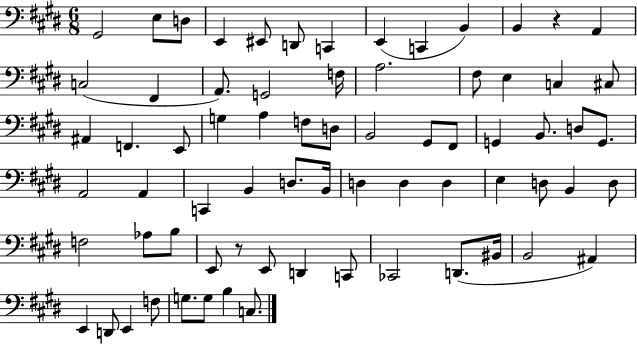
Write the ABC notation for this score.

X:1
T:
M:6/8
L:1/8
K:E clef=bass
G,,4 E, =D, | E,,2 ^E,, =D,, =C,,2 | (E,,2 =C,,2 B,,2) | B,,2 z2 A,,2 |
(=C,4 F,,2 | A,,3/2) =G,,4 =F,/2 | A,6 | F, E,2 =C,2 ^C, |
^A,,2 =F,,3 E,, | =G,2 A,2 =F, =D, | B,,4 G,, F,, | =G,,2 B,,3/2 =D, =G,,3/2 |
A,,4 A,,2 | =C,,2 B,,2 =D,3/2 B,,/2 | =D,2 =D,2 =D,2 | E,2 =D, B,,2 =D, |
=F,4 _A, B, | E,, z E,, =D,,2 =C,, | _C,,4 (=D,,3/2 ^B,,/2 | B,,4 ^A,,2) |
E,,2 =D,, E,,2 =F, | =G,3/2 =G, B,2 =C,3/2 |]